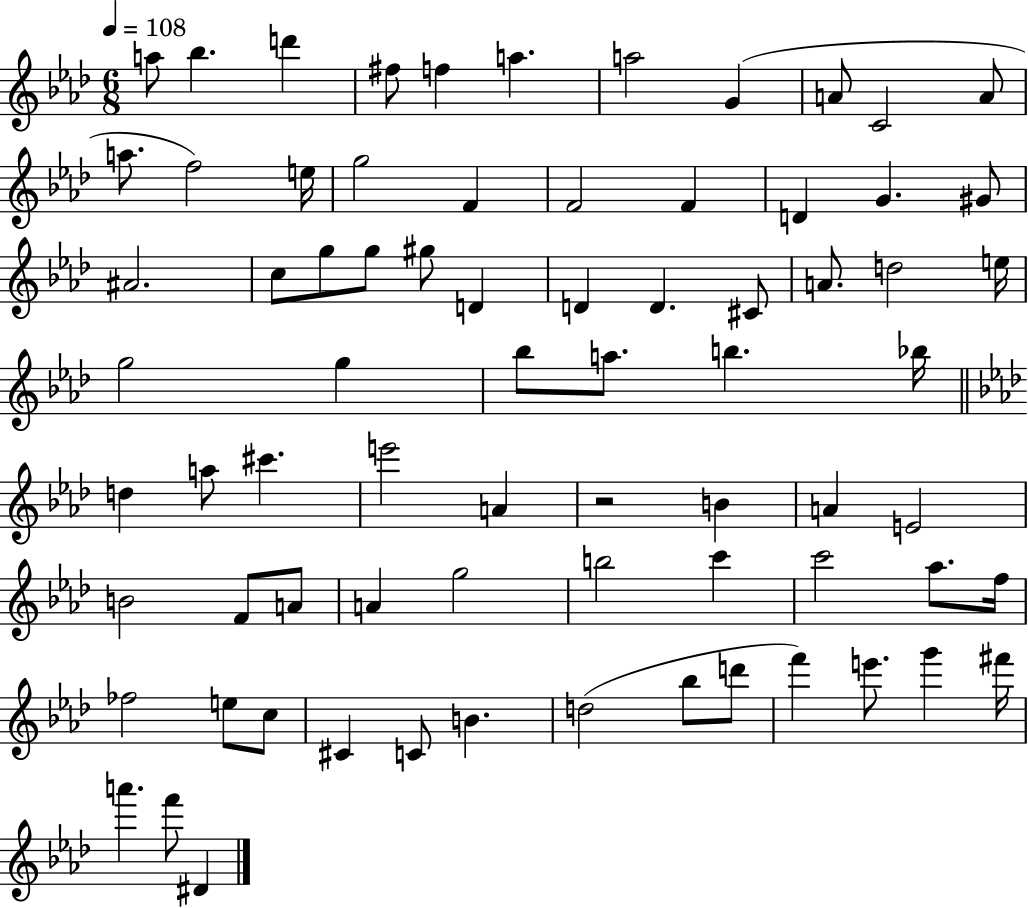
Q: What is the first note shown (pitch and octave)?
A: A5